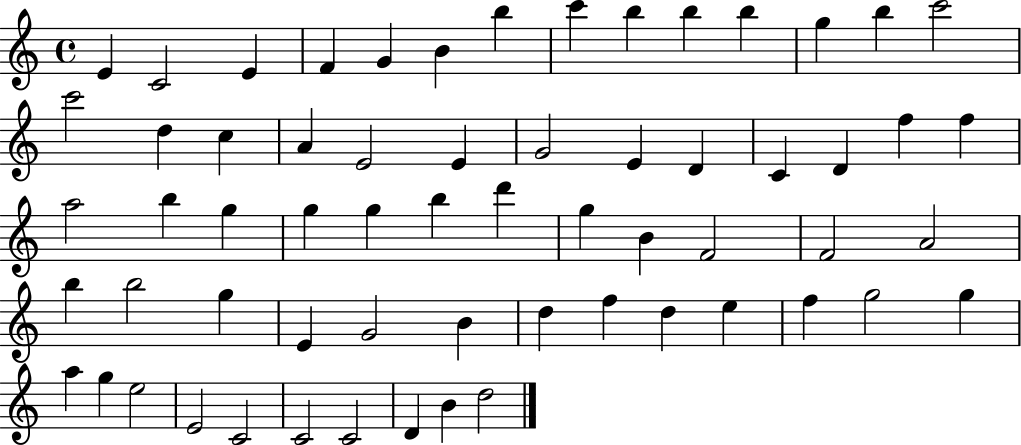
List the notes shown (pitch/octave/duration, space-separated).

E4/q C4/h E4/q F4/q G4/q B4/q B5/q C6/q B5/q B5/q B5/q G5/q B5/q C6/h C6/h D5/q C5/q A4/q E4/h E4/q G4/h E4/q D4/q C4/q D4/q F5/q F5/q A5/h B5/q G5/q G5/q G5/q B5/q D6/q G5/q B4/q F4/h F4/h A4/h B5/q B5/h G5/q E4/q G4/h B4/q D5/q F5/q D5/q E5/q F5/q G5/h G5/q A5/q G5/q E5/h E4/h C4/h C4/h C4/h D4/q B4/q D5/h